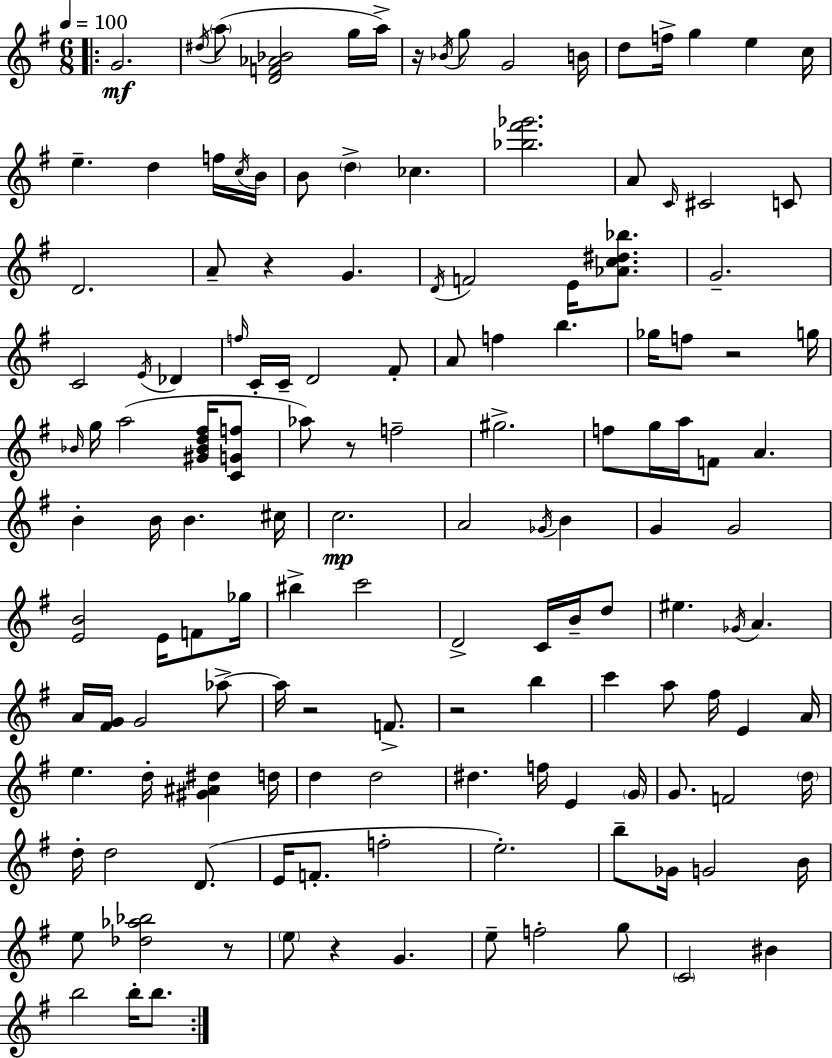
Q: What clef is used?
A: treble